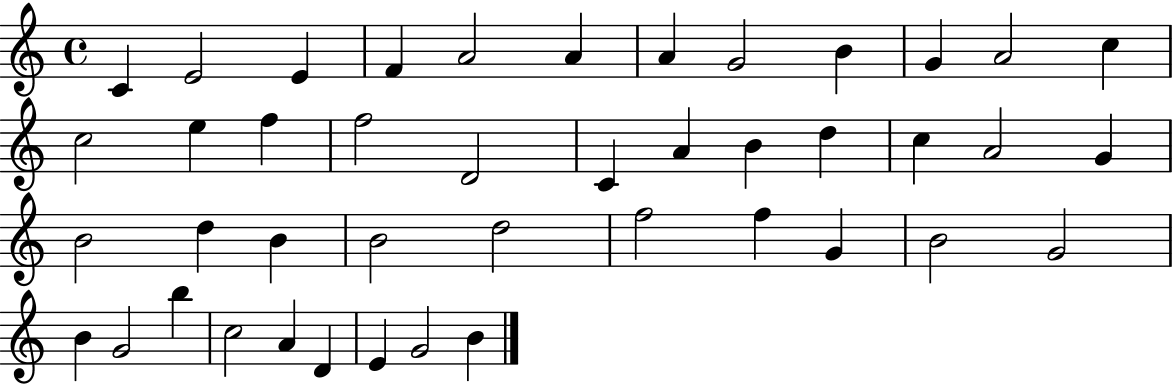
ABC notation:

X:1
T:
M:C
L:1/8
K:C
C2 E4 E2 | F2 A4 A2 | A2 G4 B2 | G2 A4 c2 |
c4 e2 f2 | f4 D4 | C2 A2 B2 d2 | c2 A4 G2 |
B4 d2 B2 | B4 d4 | f4 f2 G2 | B4 G4 |
B2 G4 b2 | c4 A2 D2 | E2 G4 B2 |]